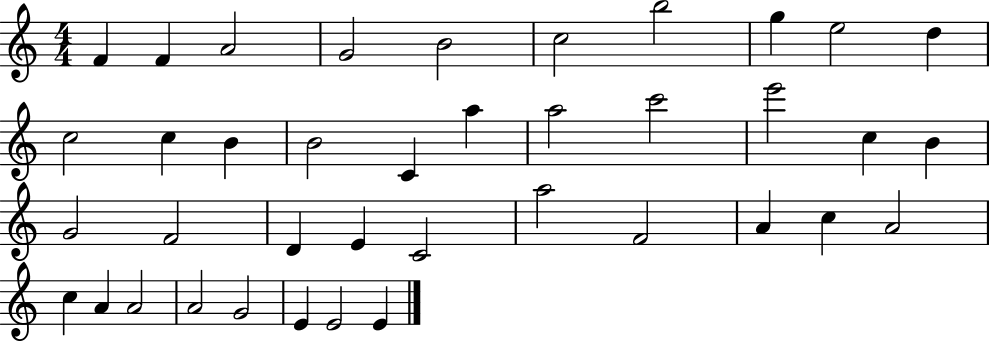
{
  \clef treble
  \numericTimeSignature
  \time 4/4
  \key c \major
  f'4 f'4 a'2 | g'2 b'2 | c''2 b''2 | g''4 e''2 d''4 | \break c''2 c''4 b'4 | b'2 c'4 a''4 | a''2 c'''2 | e'''2 c''4 b'4 | \break g'2 f'2 | d'4 e'4 c'2 | a''2 f'2 | a'4 c''4 a'2 | \break c''4 a'4 a'2 | a'2 g'2 | e'4 e'2 e'4 | \bar "|."
}